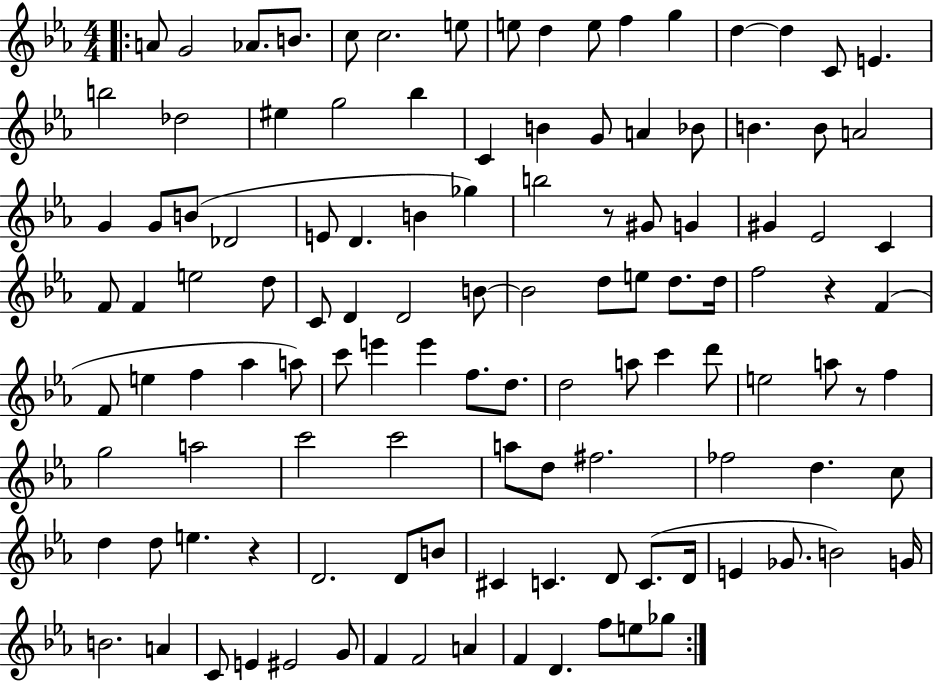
A4/e G4/h Ab4/e. B4/e. C5/e C5/h. E5/e E5/e D5/q E5/e F5/q G5/q D5/q D5/q C4/e E4/q. B5/h Db5/h E#5/q G5/h Bb5/q C4/q B4/q G4/e A4/q Bb4/e B4/q. B4/e A4/h G4/q G4/e B4/e Db4/h E4/e D4/q. B4/q Gb5/q B5/h R/e G#4/e G4/q G#4/q Eb4/h C4/q F4/e F4/q E5/h D5/e C4/e D4/q D4/h B4/e B4/h D5/e E5/e D5/e. D5/s F5/h R/q F4/q F4/e E5/q F5/q Ab5/q A5/e C6/e E6/q E6/q F5/e. D5/e. D5/h A5/e C6/q D6/e E5/h A5/e R/e F5/q G5/h A5/h C6/h C6/h A5/e D5/e F#5/h. Fb5/h D5/q. C5/e D5/q D5/e E5/q. R/q D4/h. D4/e B4/e C#4/q C4/q. D4/e C4/e. D4/s E4/q Gb4/e. B4/h G4/s B4/h. A4/q C4/e E4/q E#4/h G4/e F4/q F4/h A4/q F4/q D4/q. F5/e E5/e Gb5/e